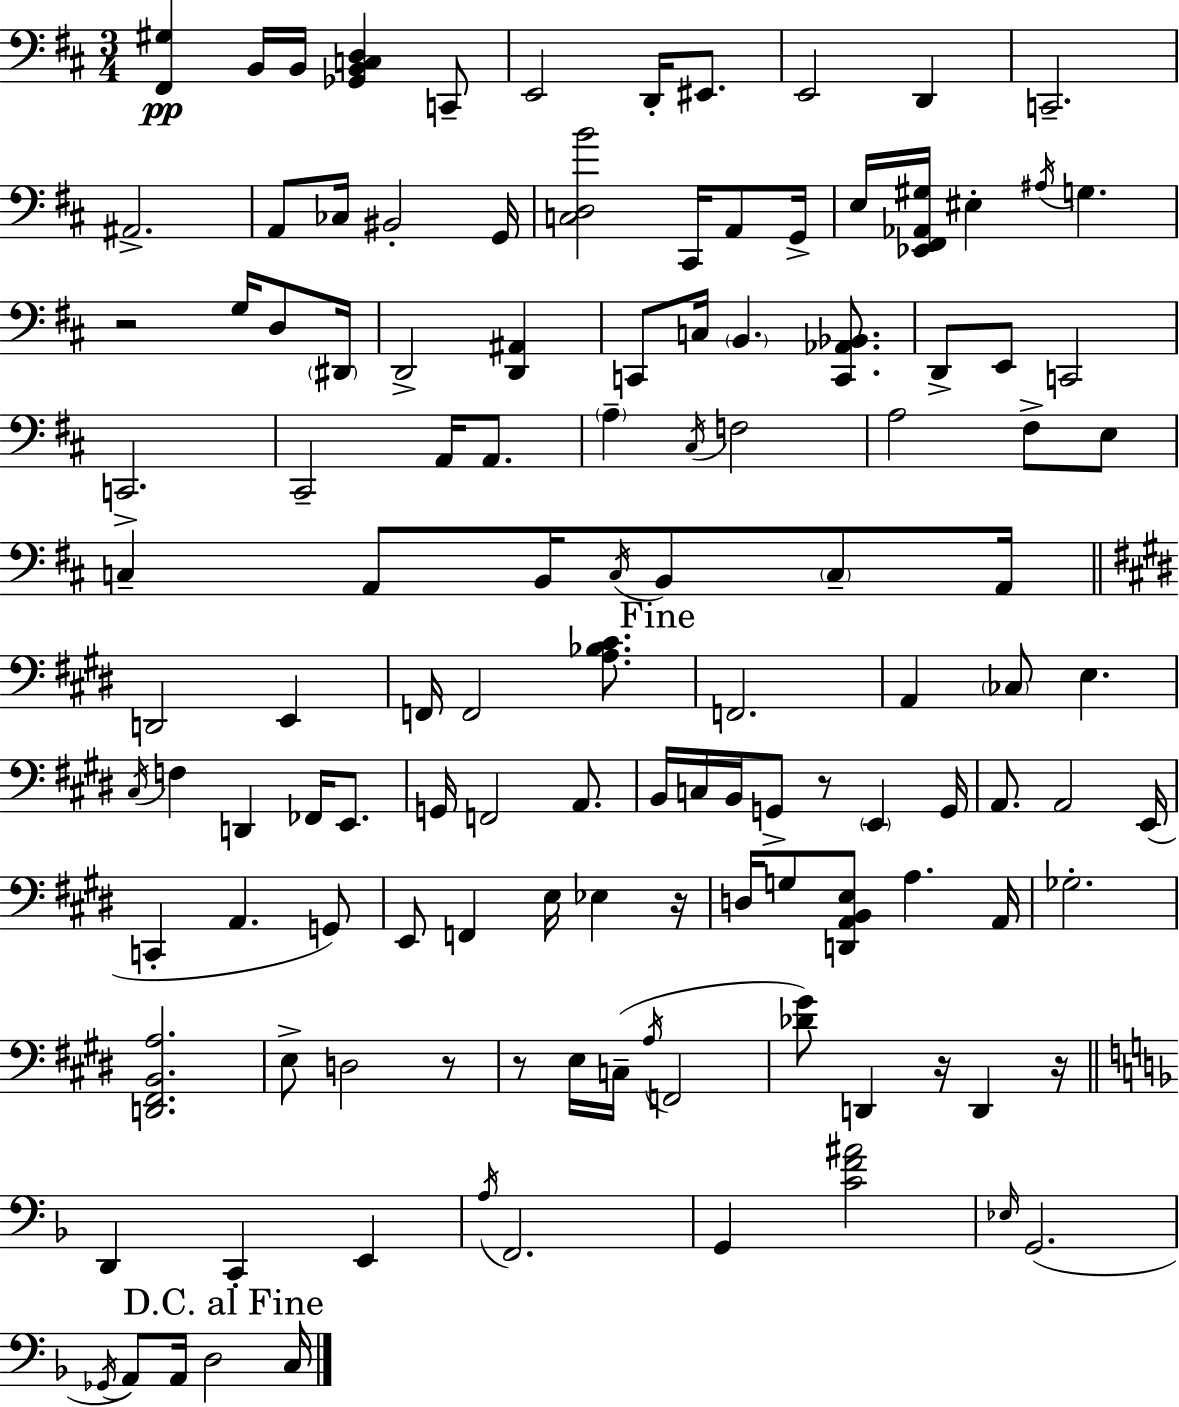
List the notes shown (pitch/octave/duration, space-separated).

[F#2,G#3]/q B2/s B2/s [Gb2,B2,C3,D3]/q C2/e E2/h D2/s E#2/e. E2/h D2/q C2/h. A#2/h. A2/e Cb3/s B#2/h G2/s [C3,D3,B4]/h C#2/s A2/e G2/s E3/s [Eb2,F#2,Ab2,G#3]/s E#3/q {A#3/s} G3/q. R/h G3/s D3/e D#2/s D2/h [D2,A#2]/q C2/e C3/s B2/q. [C2,Ab2,Bb2]/e. D2/e E2/e C2/h C2/h. C#2/h A2/s A2/e. A3/q {C#3/s} F3/h A3/h F#3/e E3/e C3/q A2/e B2/s {C3/s} B2/e C3/e A2/s D2/h E2/q F2/s F2/h [A3,Bb3,C#4]/e. F2/h. A2/q Cb3/e E3/q. {C#3/s} F3/q D2/q Fb2/s E2/e. G2/s F2/h A2/e. B2/s C3/s B2/s G2/e R/e E2/q G2/s A2/e. A2/h E2/s C2/q A2/q. G2/e E2/e F2/q E3/s Eb3/q R/s D3/s G3/e [D2,A2,B2,E3]/e A3/q. A2/s Gb3/h. [D2,F#2,B2,A3]/h. E3/e D3/h R/e R/e E3/s C3/s {A3/s} F2/h [Db4,G#4]/e D2/q R/s D2/q R/s D2/q C2/q E2/q {A3/s} F2/h. G2/q [C4,F4,A#4]/h {Eb3/s} G2/h. {Gb2/s} A2/e A2/s D3/h C3/s